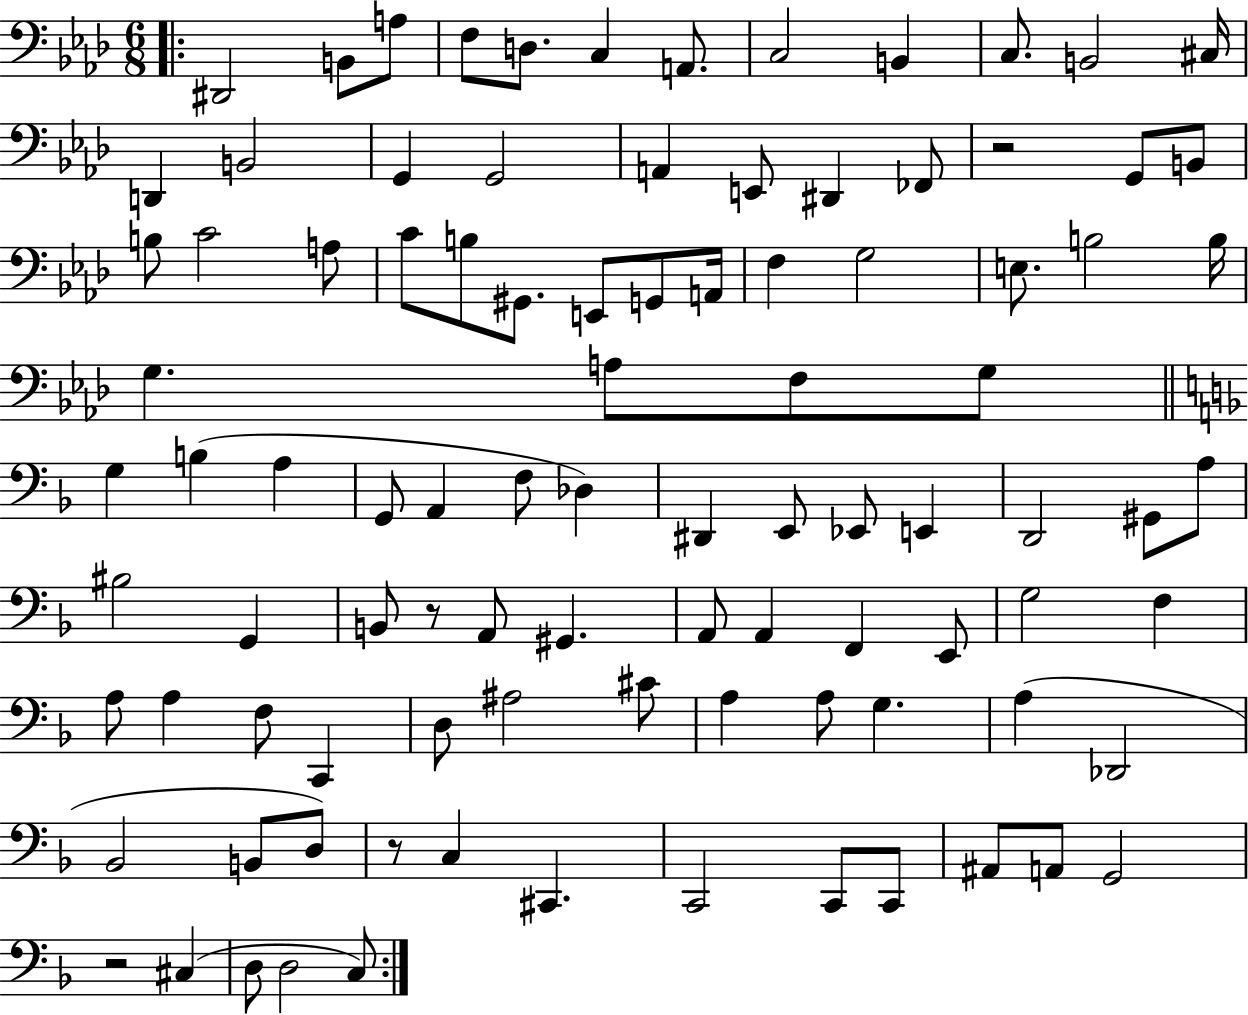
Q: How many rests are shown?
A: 4